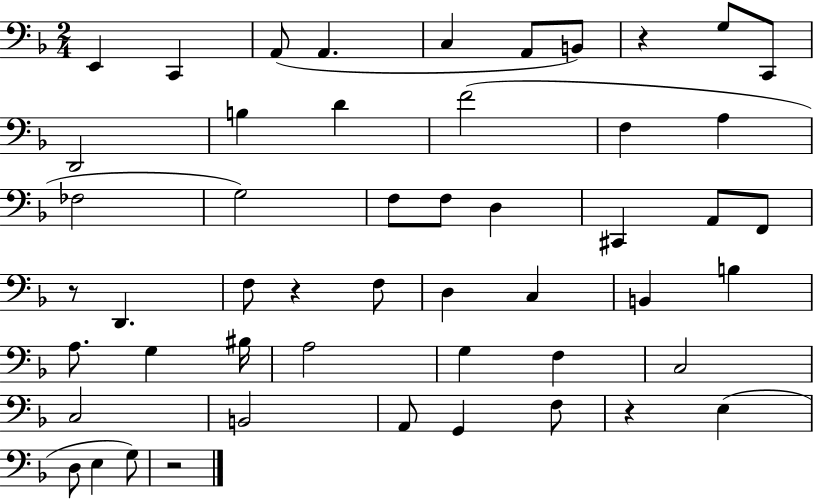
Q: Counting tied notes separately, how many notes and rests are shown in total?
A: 51